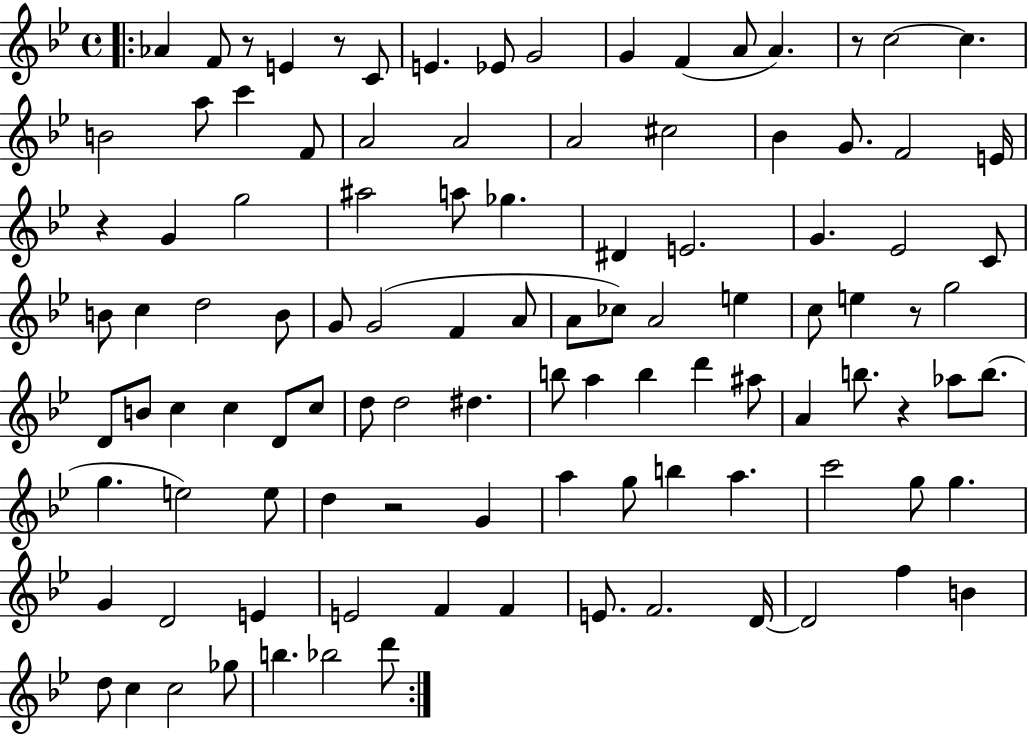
X:1
T:
M:C
L:1/8
K:Bb
|: _A2 F z =E2 z C | =E3 _E G4 | G2 (F2 A A3) | z c4- c3 |
=B4 a c'2 F | A4 A4 | A4 ^c4 | B2 G3/2 F4 =E/2 |
z2 G2 g4 | ^a4 =a _g3 | ^D2 =E6 | G3 E4 C |
=B c2 d4 =B | G (G4 F2 A | A _c) A4 =e2 | c =e2 z g4 |
D =B c2 c2 D c | d d4 ^d3 | =b a2 =b2 d'2 ^a | A2 =b3/2 z2 _a (=b3/2 |
g3 =e4) =e | d2 z4 G2 | a2 g =b2 a3 | c'4 g g3 |
G2 D4 =E2 | =E4 F2 F2 | =E3/2 F6 D/2- | D4 f2 =B2 |
d c2 c4 _g | =b3 _b4 d' :|